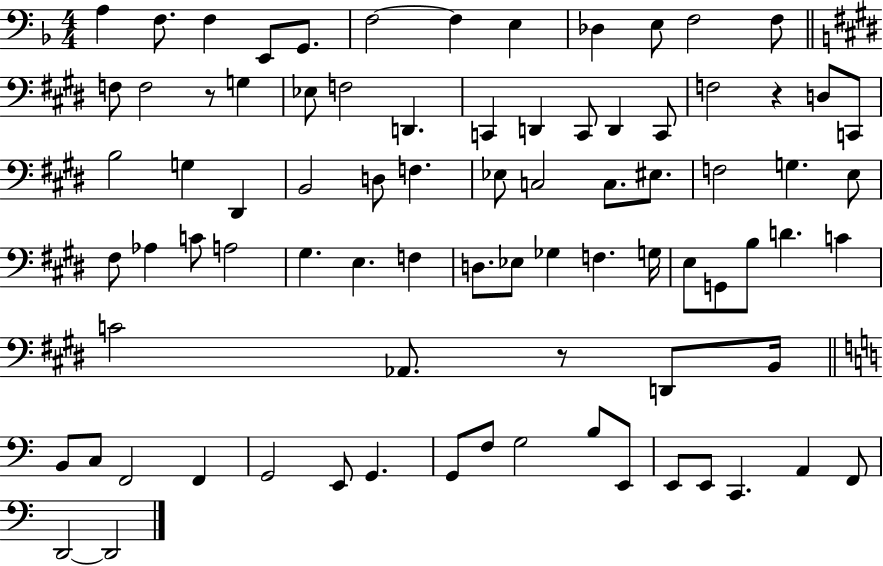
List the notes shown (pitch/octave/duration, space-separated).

A3/q F3/e. F3/q E2/e G2/e. F3/h F3/q E3/q Db3/q E3/e F3/h F3/e F3/e F3/h R/e G3/q Eb3/e F3/h D2/q. C2/q D2/q C2/e D2/q C2/e F3/h R/q D3/e C2/e B3/h G3/q D#2/q B2/h D3/e F3/q. Eb3/e C3/h C3/e. E#3/e. F3/h G3/q. E3/e F#3/e Ab3/q C4/e A3/h G#3/q. E3/q. F3/q D3/e. Eb3/e Gb3/q F3/q. G3/s E3/e G2/e B3/e D4/q. C4/q C4/h Ab2/e. R/e D2/e B2/s B2/e C3/e F2/h F2/q G2/h E2/e G2/q. G2/e F3/e G3/h B3/e E2/e E2/e E2/e C2/q. A2/q F2/e D2/h D2/h